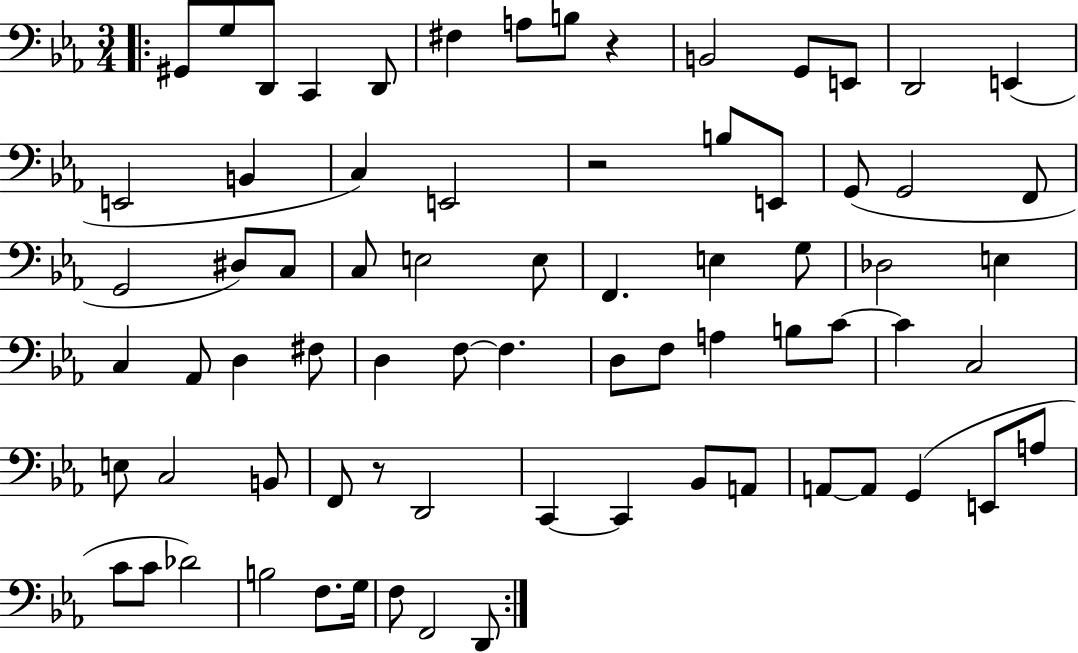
G#2/e G3/e D2/e C2/q D2/e F#3/q A3/e B3/e R/q B2/h G2/e E2/e D2/h E2/q E2/h B2/q C3/q E2/h R/h B3/e E2/e G2/e G2/h F2/e G2/h D#3/e C3/e C3/e E3/h E3/e F2/q. E3/q G3/e Db3/h E3/q C3/q Ab2/e D3/q F#3/e D3/q F3/e F3/q. D3/e F3/e A3/q B3/e C4/e C4/q C3/h E3/e C3/h B2/e F2/e R/e D2/h C2/q C2/q Bb2/e A2/e A2/e A2/e G2/q E2/e A3/e C4/e C4/e Db4/h B3/h F3/e. G3/s F3/e F2/h D2/e